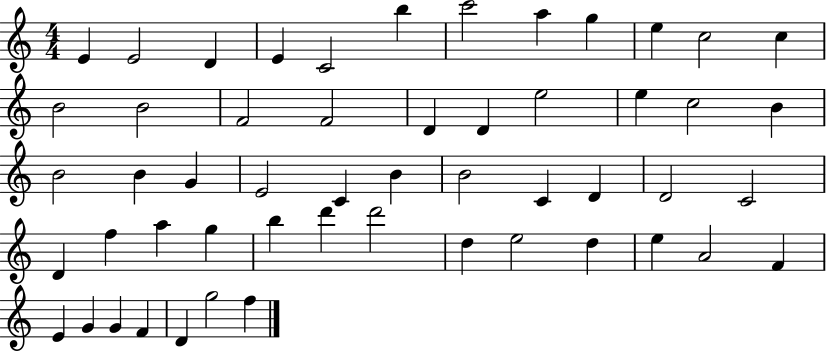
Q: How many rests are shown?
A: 0